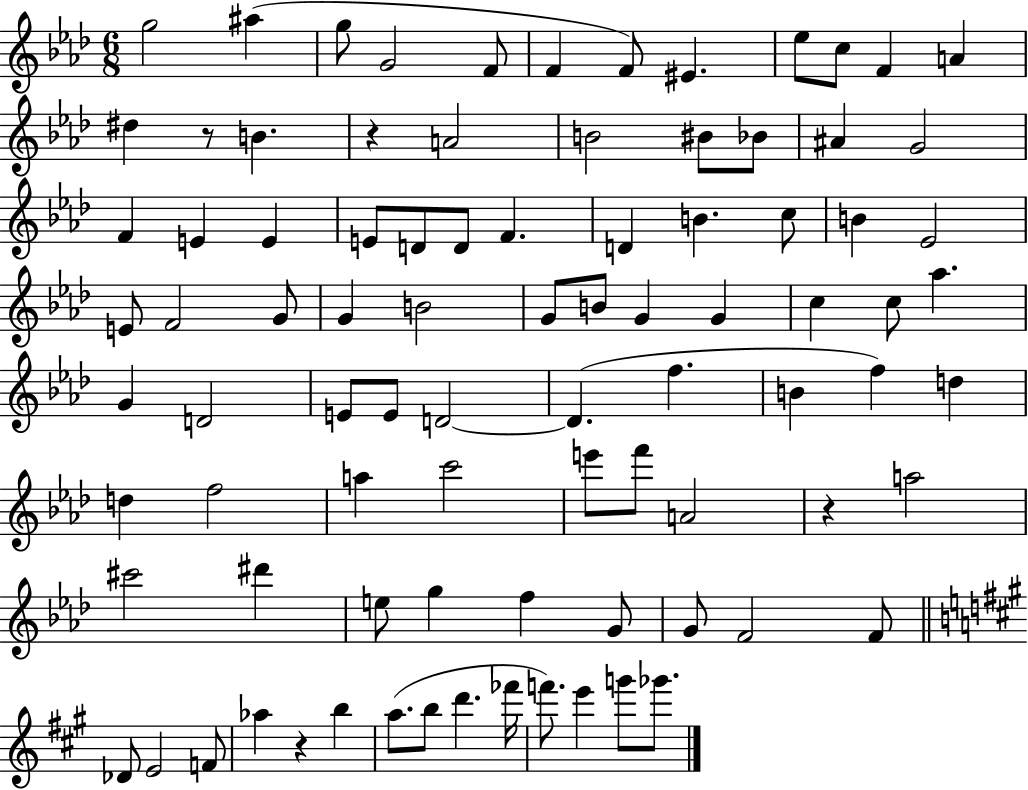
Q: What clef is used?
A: treble